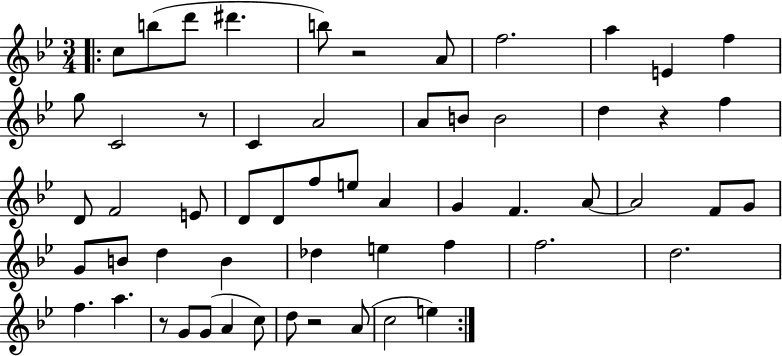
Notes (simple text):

C5/e B5/e D6/e D#6/q. B5/e R/h A4/e F5/h. A5/q E4/q F5/q G5/e C4/h R/e C4/q A4/h A4/e B4/e B4/h D5/q R/q F5/q D4/e F4/h E4/e D4/e D4/e F5/e E5/e A4/q G4/q F4/q. A4/e A4/h F4/e G4/e G4/e B4/e D5/q B4/q Db5/q E5/q F5/q F5/h. D5/h. F5/q. A5/q. R/e G4/e G4/e A4/q C5/e D5/e R/h A4/e C5/h E5/q